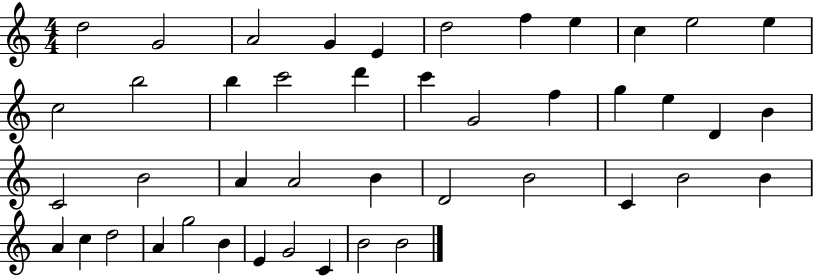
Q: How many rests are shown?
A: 0